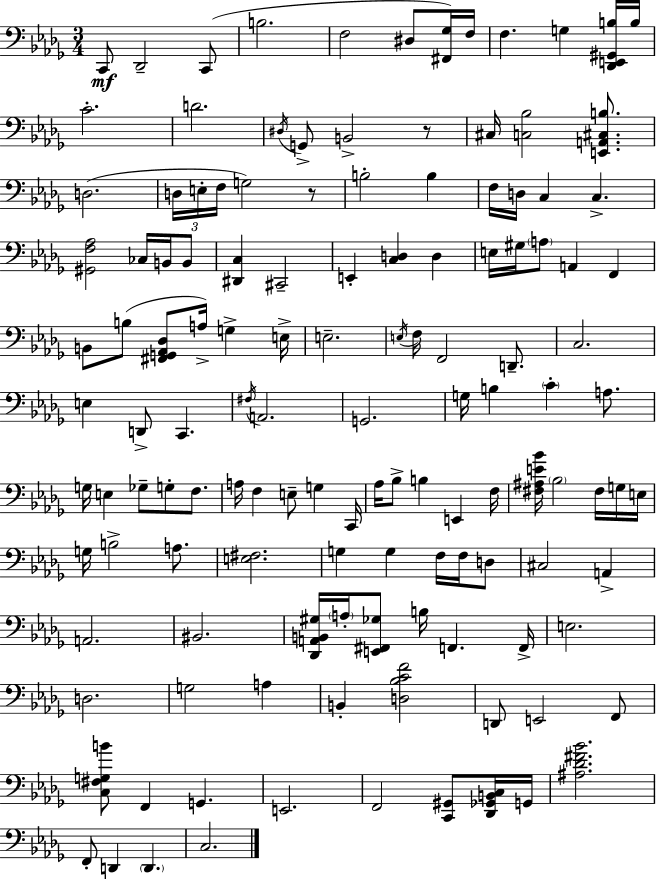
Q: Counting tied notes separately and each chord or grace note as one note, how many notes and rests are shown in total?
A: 130